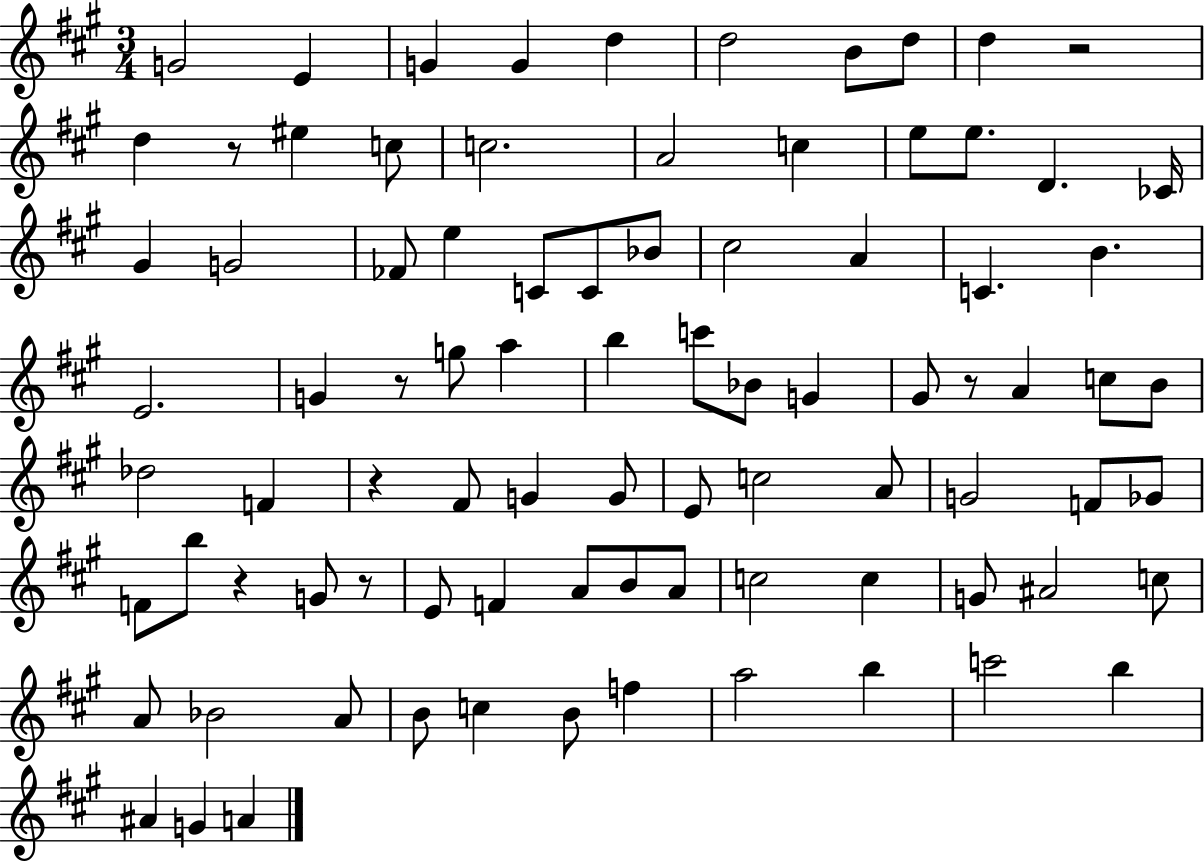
G4/h E4/q G4/q G4/q D5/q D5/h B4/e D5/e D5/q R/h D5/q R/e E#5/q C5/e C5/h. A4/h C5/q E5/e E5/e. D4/q. Cb4/s G#4/q G4/h Fb4/e E5/q C4/e C4/e Bb4/e C#5/h A4/q C4/q. B4/q. E4/h. G4/q R/e G5/e A5/q B5/q C6/e Bb4/e G4/q G#4/e R/e A4/q C5/e B4/e Db5/h F4/q R/q F#4/e G4/q G4/e E4/e C5/h A4/e G4/h F4/e Gb4/e F4/e B5/e R/q G4/e R/e E4/e F4/q A4/e B4/e A4/e C5/h C5/q G4/e A#4/h C5/e A4/e Bb4/h A4/e B4/e C5/q B4/e F5/q A5/h B5/q C6/h B5/q A#4/q G4/q A4/q